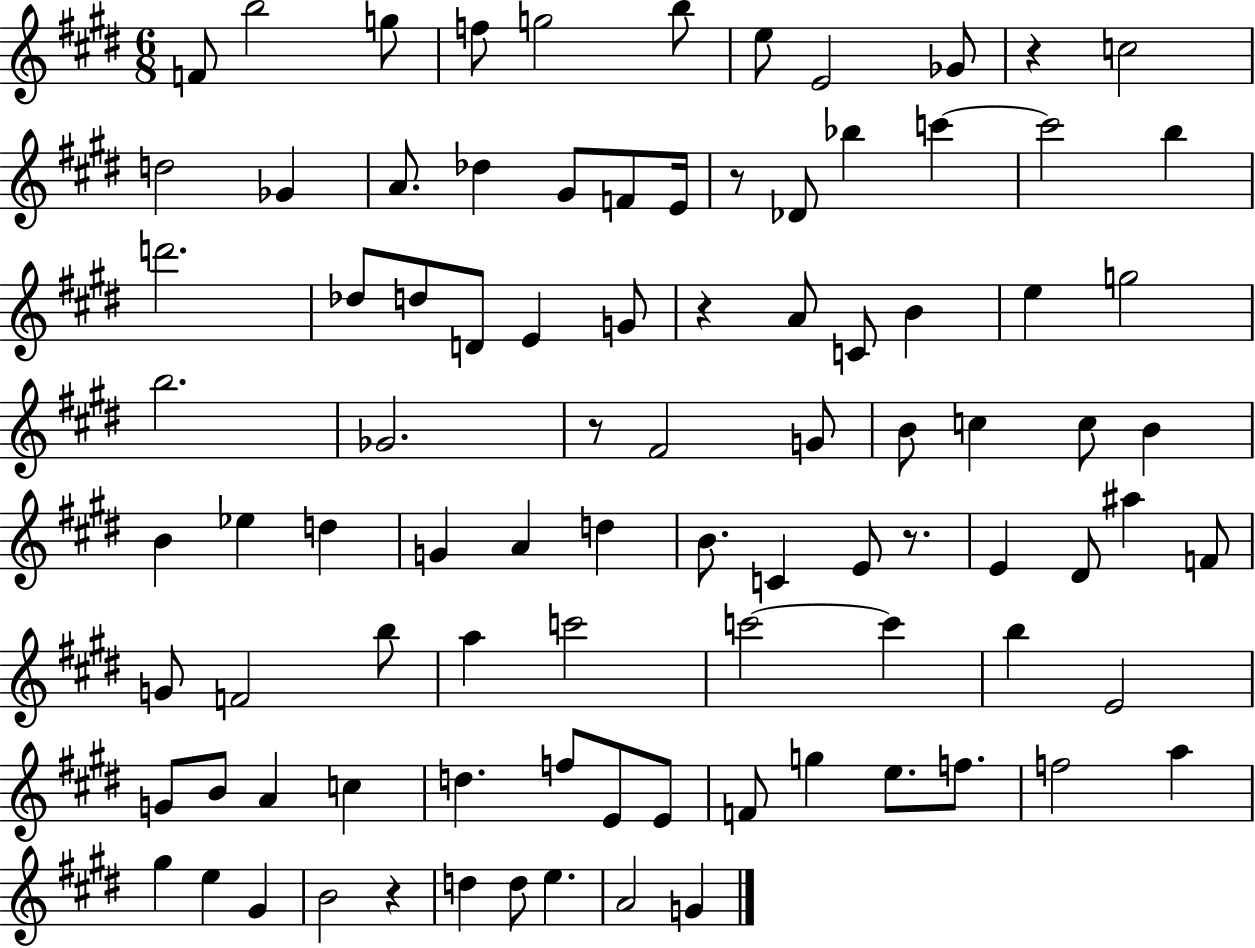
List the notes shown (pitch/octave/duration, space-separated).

F4/e B5/h G5/e F5/e G5/h B5/e E5/e E4/h Gb4/e R/q C5/h D5/h Gb4/q A4/e. Db5/q G#4/e F4/e E4/s R/e Db4/e Bb5/q C6/q C6/h B5/q D6/h. Db5/e D5/e D4/e E4/q G4/e R/q A4/e C4/e B4/q E5/q G5/h B5/h. Gb4/h. R/e F#4/h G4/e B4/e C5/q C5/e B4/q B4/q Eb5/q D5/q G4/q A4/q D5/q B4/e. C4/q E4/e R/e. E4/q D#4/e A#5/q F4/e G4/e F4/h B5/e A5/q C6/h C6/h C6/q B5/q E4/h G4/e B4/e A4/q C5/q D5/q. F5/e E4/e E4/e F4/e G5/q E5/e. F5/e. F5/h A5/q G#5/q E5/q G#4/q B4/h R/q D5/q D5/e E5/q. A4/h G4/q